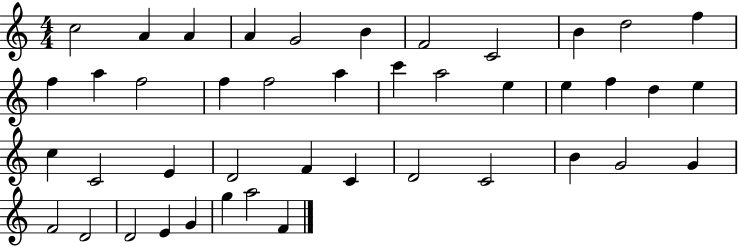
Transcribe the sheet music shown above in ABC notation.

X:1
T:
M:4/4
L:1/8
K:C
c4 A2 A2 | A2 G4 B2 | F4 C4 | B2 d4 f2 |
f2 a2 f4 | f2 f4 a2 | c'2 a4 e2 | e2 f2 d2 e2 |
c2 C4 E2 | D4 F2 C2 | D4 C4 | B2 G4 G2 |
F4 D4 | D4 E2 G2 | g2 a4 F2 |]